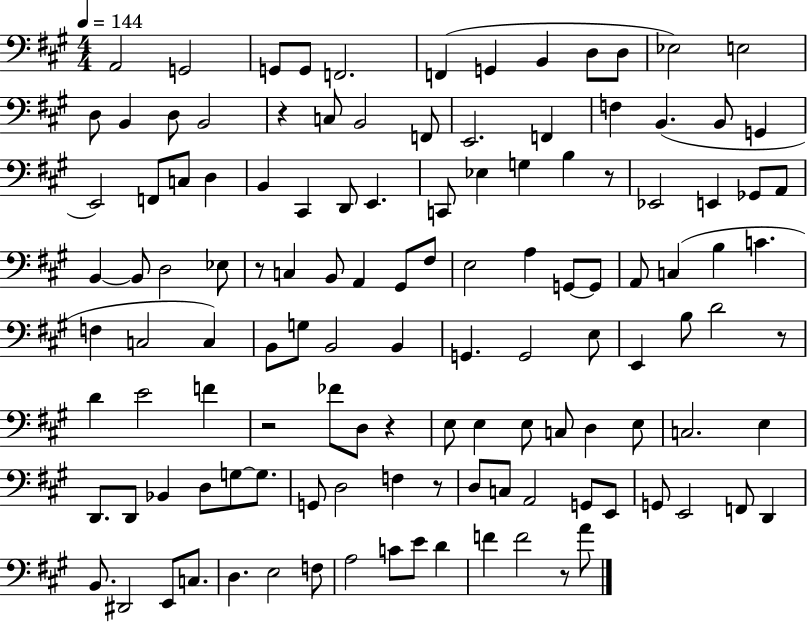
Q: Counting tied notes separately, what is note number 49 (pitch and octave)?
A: G#2